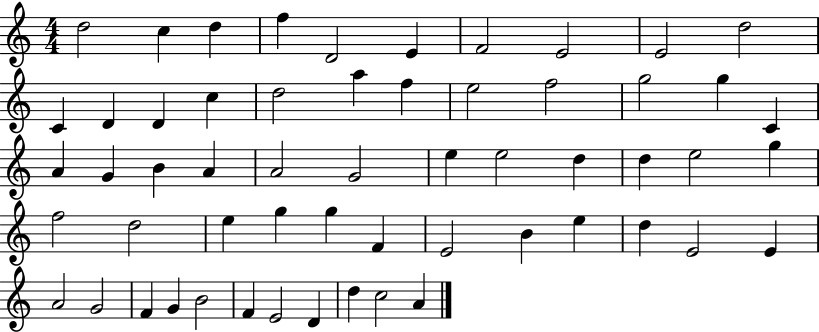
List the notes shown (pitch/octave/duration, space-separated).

D5/h C5/q D5/q F5/q D4/h E4/q F4/h E4/h E4/h D5/h C4/q D4/q D4/q C5/q D5/h A5/q F5/q E5/h F5/h G5/h G5/q C4/q A4/q G4/q B4/q A4/q A4/h G4/h E5/q E5/h D5/q D5/q E5/h G5/q F5/h D5/h E5/q G5/q G5/q F4/q E4/h B4/q E5/q D5/q E4/h E4/q A4/h G4/h F4/q G4/q B4/h F4/q E4/h D4/q D5/q C5/h A4/q